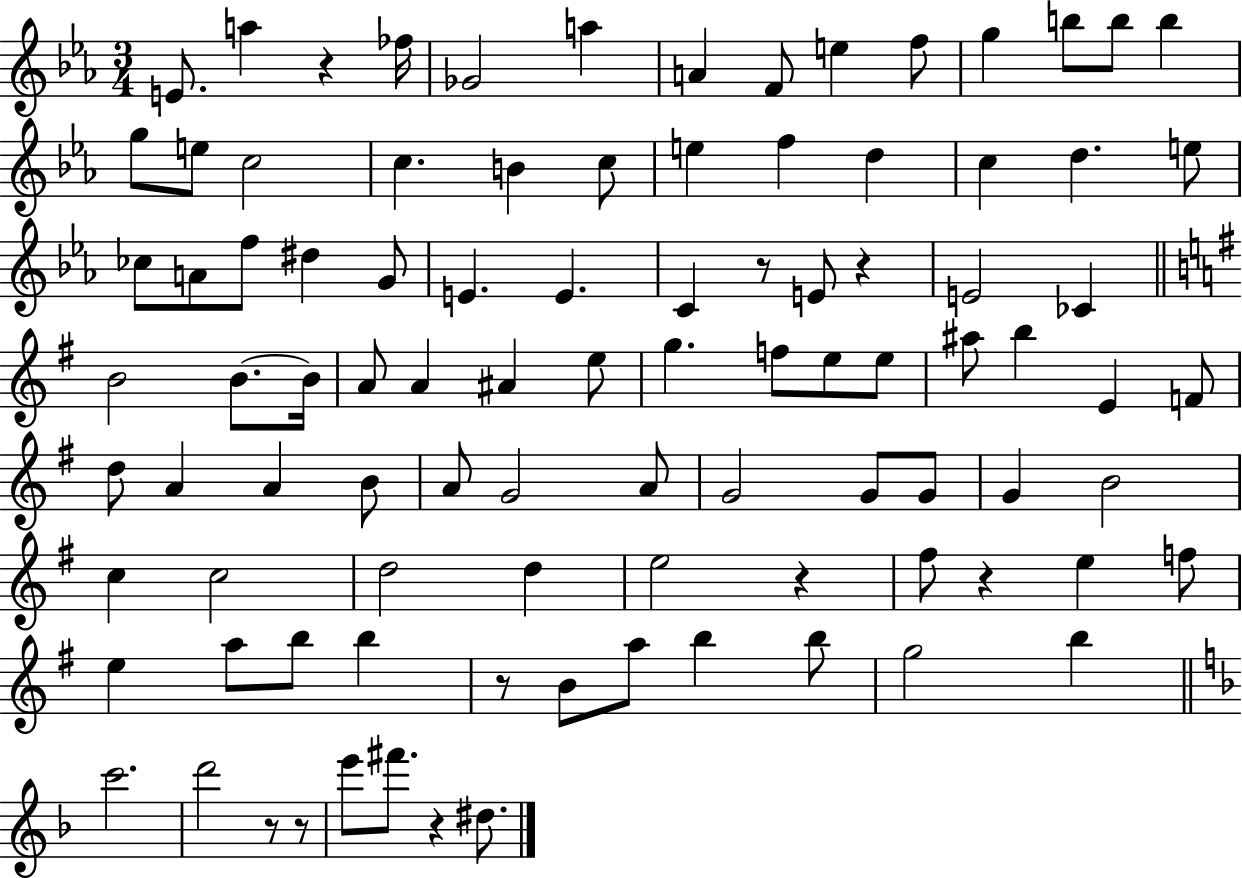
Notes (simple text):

E4/e. A5/q R/q Fb5/s Gb4/h A5/q A4/q F4/e E5/q F5/e G5/q B5/e B5/e B5/q G5/e E5/e C5/h C5/q. B4/q C5/e E5/q F5/q D5/q C5/q D5/q. E5/e Cb5/e A4/e F5/e D#5/q G4/e E4/q. E4/q. C4/q R/e E4/e R/q E4/h Cb4/q B4/h B4/e. B4/s A4/e A4/q A#4/q E5/e G5/q. F5/e E5/e E5/e A#5/e B5/q E4/q F4/e D5/e A4/q A4/q B4/e A4/e G4/h A4/e G4/h G4/e G4/e G4/q B4/h C5/q C5/h D5/h D5/q E5/h R/q F#5/e R/q E5/q F5/e E5/q A5/e B5/e B5/q R/e B4/e A5/e B5/q B5/e G5/h B5/q C6/h. D6/h R/e R/e E6/e F#6/e. R/q D#5/e.